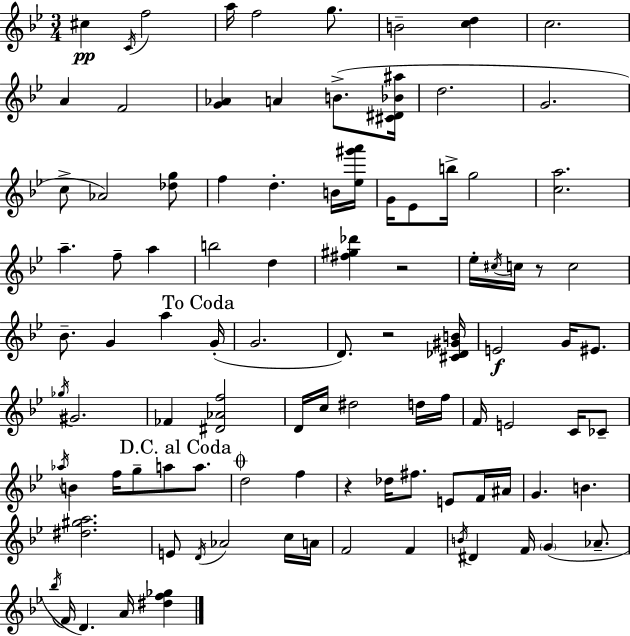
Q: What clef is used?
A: treble